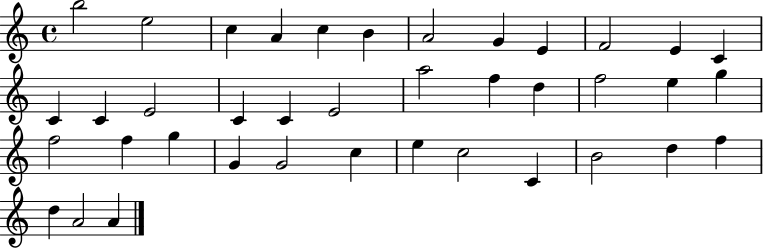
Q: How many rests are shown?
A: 0